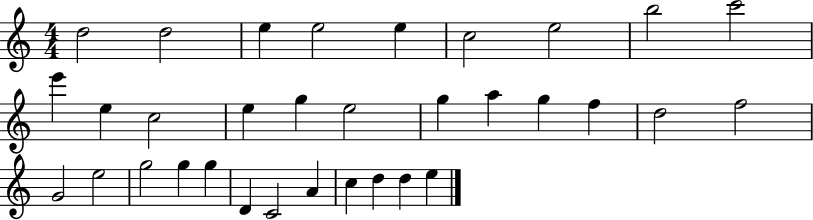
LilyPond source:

{
  \clef treble
  \numericTimeSignature
  \time 4/4
  \key c \major
  d''2 d''2 | e''4 e''2 e''4 | c''2 e''2 | b''2 c'''2 | \break e'''4 e''4 c''2 | e''4 g''4 e''2 | g''4 a''4 g''4 f''4 | d''2 f''2 | \break g'2 e''2 | g''2 g''4 g''4 | d'4 c'2 a'4 | c''4 d''4 d''4 e''4 | \break \bar "|."
}